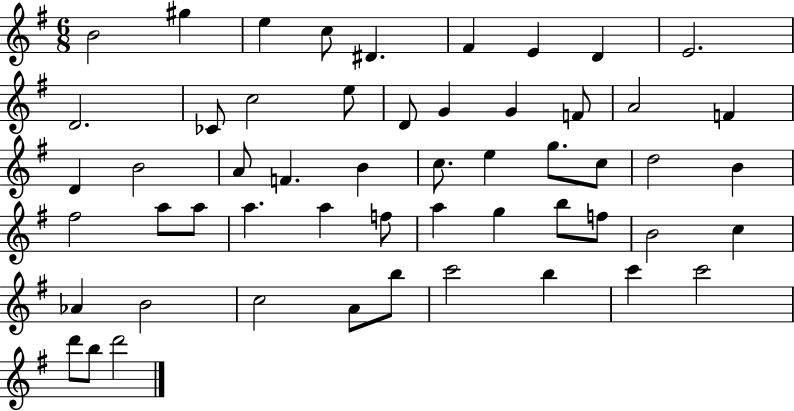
{
  \clef treble
  \numericTimeSignature
  \time 6/8
  \key g \major
  b'2 gis''4 | e''4 c''8 dis'4. | fis'4 e'4 d'4 | e'2. | \break d'2. | ces'8 c''2 e''8 | d'8 g'4 g'4 f'8 | a'2 f'4 | \break d'4 b'2 | a'8 f'4. b'4 | c''8. e''4 g''8. c''8 | d''2 b'4 | \break fis''2 a''8 a''8 | a''4. a''4 f''8 | a''4 g''4 b''8 f''8 | b'2 c''4 | \break aes'4 b'2 | c''2 a'8 b''8 | c'''2 b''4 | c'''4 c'''2 | \break d'''8 b''8 d'''2 | \bar "|."
}